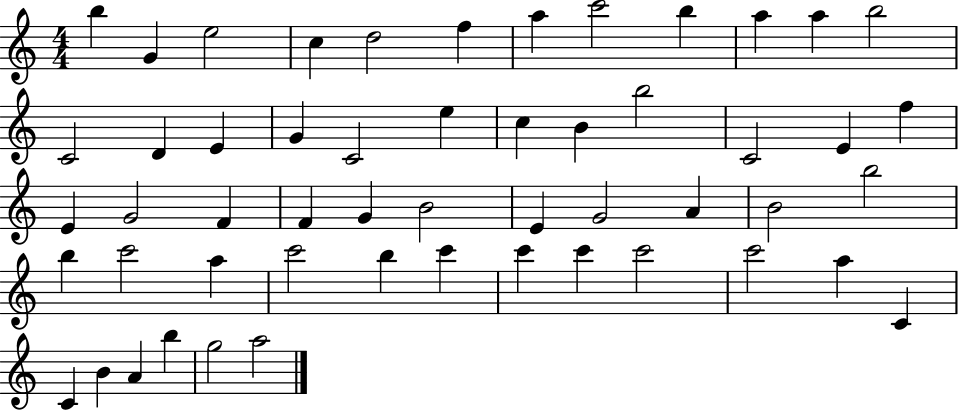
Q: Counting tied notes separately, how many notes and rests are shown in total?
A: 53